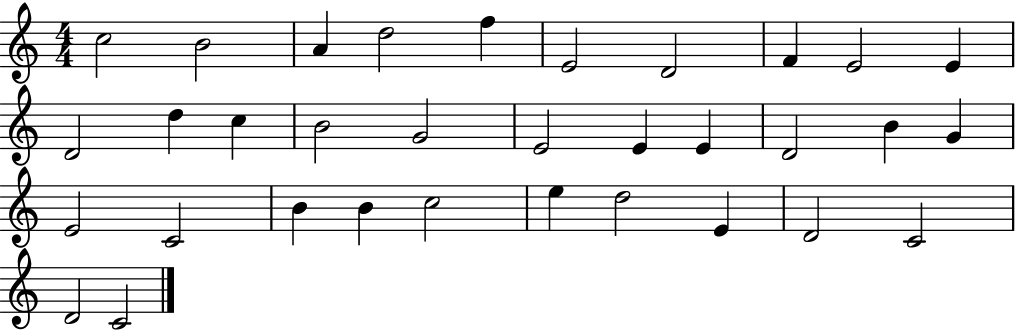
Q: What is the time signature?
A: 4/4